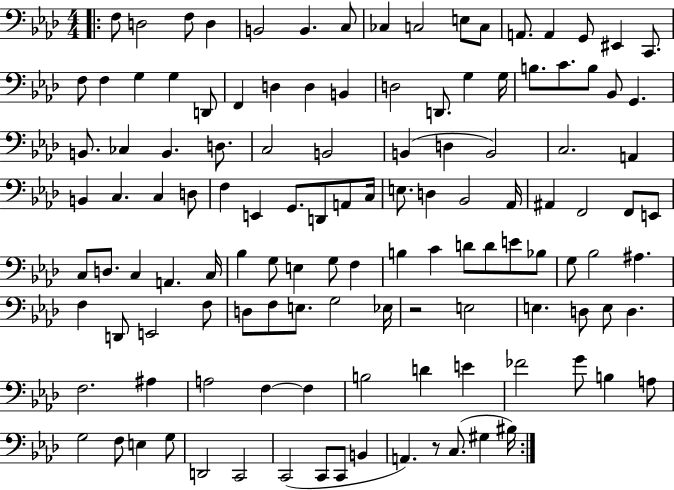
{
  \clef bass
  \numericTimeSignature
  \time 4/4
  \key aes \major
  \repeat volta 2 { \bar ".|:" f8 d2 f8 d4 | b,2 b,4. c8 | ces4 c2 e8 c8 | a,8. a,4 g,8 eis,4 c,8. | \break f8 f4 g4 g4 d,8 | f,4 d4 d4 b,4 | d2 d,8. g4 g16 | b8. c'8. b8 bes,8 g,4. | \break b,8. ces4 b,4. d8. | c2 b,2 | b,4( d4 b,2) | c2. a,4 | \break b,4 c4. c4 d8 | f4 e,4 g,8. d,8 a,8 c16 | e8. d4 bes,2 aes,16 | ais,4 f,2 f,8 e,8 | \break c8 d8. c4 a,4. c16 | bes4 g8 e4 g8 f4 | b4 c'4 d'8 d'8 e'8 bes8 | g8 bes2 ais4. | \break f4 d,8 e,2 f8 | d8 f8 e8. g2 ees16 | r2 e2 | e4. d8 e8 d4. | \break f2. ais4 | a2 f4~ f4 | b2 d'4 e'4 | fes'2 g'8 b4 a8 | \break g2 f8 e4 g8 | d,2 c,2 | c,2( c,8 c,8 b,4 | a,4.) r8 c8.( gis4 bis16) | \break }
}